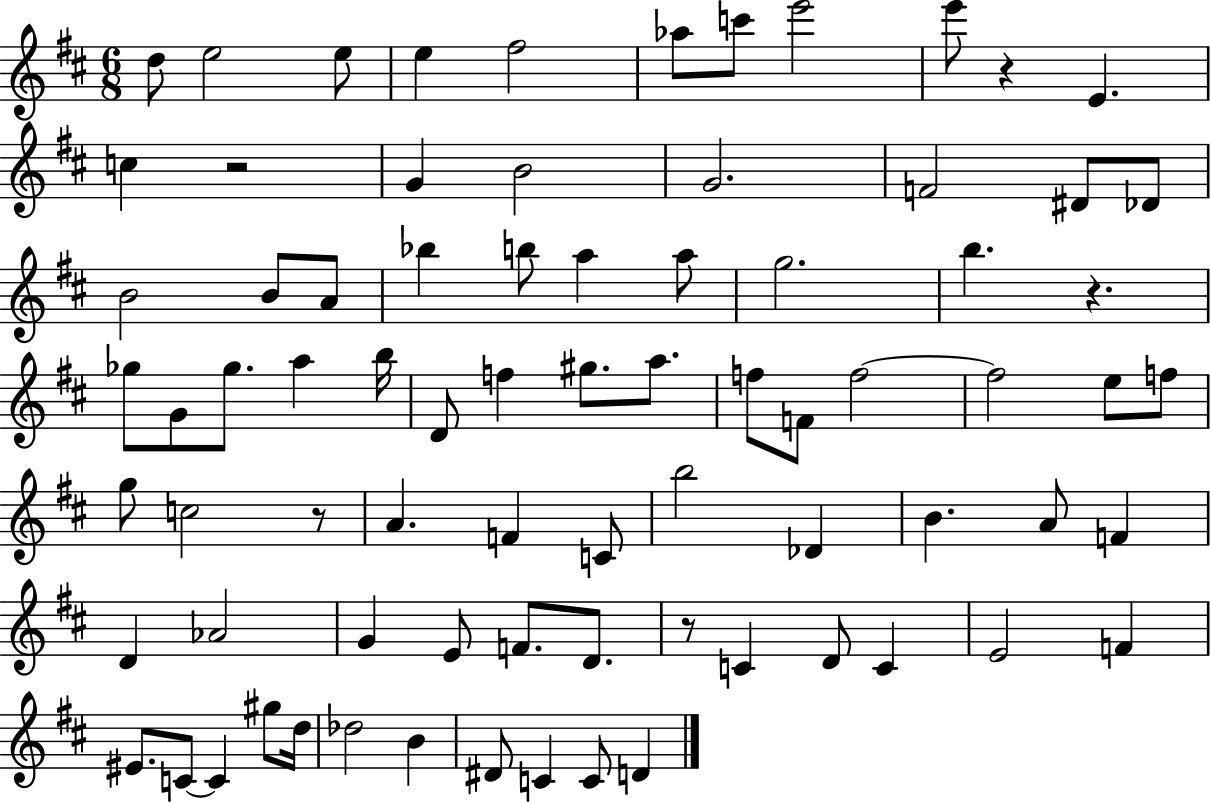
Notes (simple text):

D5/e E5/h E5/e E5/q F#5/h Ab5/e C6/e E6/h E6/e R/q E4/q. C5/q R/h G4/q B4/h G4/h. F4/h D#4/e Db4/e B4/h B4/e A4/e Bb5/q B5/e A5/q A5/e G5/h. B5/q. R/q. Gb5/e G4/e Gb5/e. A5/q B5/s D4/e F5/q G#5/e. A5/e. F5/e F4/e F5/h F5/h E5/e F5/e G5/e C5/h R/e A4/q. F4/q C4/e B5/h Db4/q B4/q. A4/e F4/q D4/q Ab4/h G4/q E4/e F4/e. D4/e. R/e C4/q D4/e C4/q E4/h F4/q E#4/e. C4/e C4/q G#5/e D5/s Db5/h B4/q D#4/e C4/q C4/e D4/q